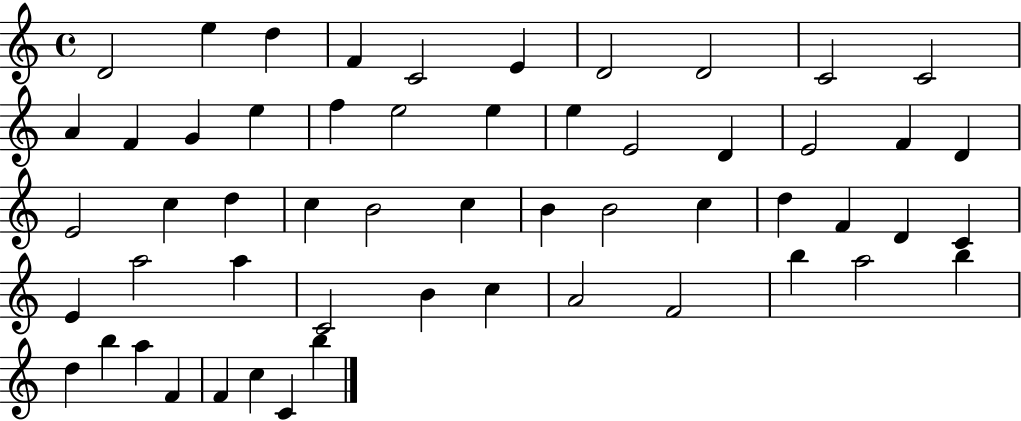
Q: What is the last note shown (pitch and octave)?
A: B5